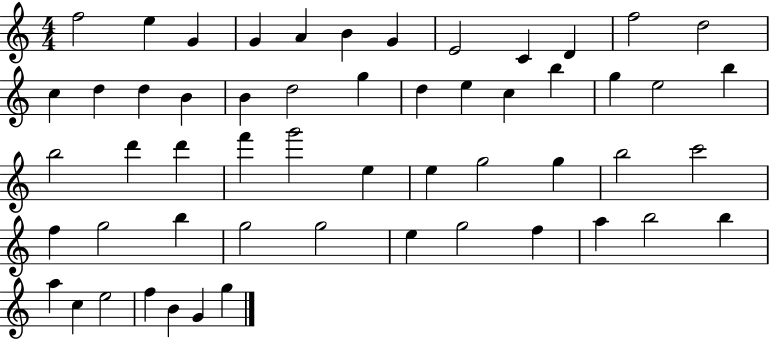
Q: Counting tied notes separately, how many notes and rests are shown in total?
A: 55